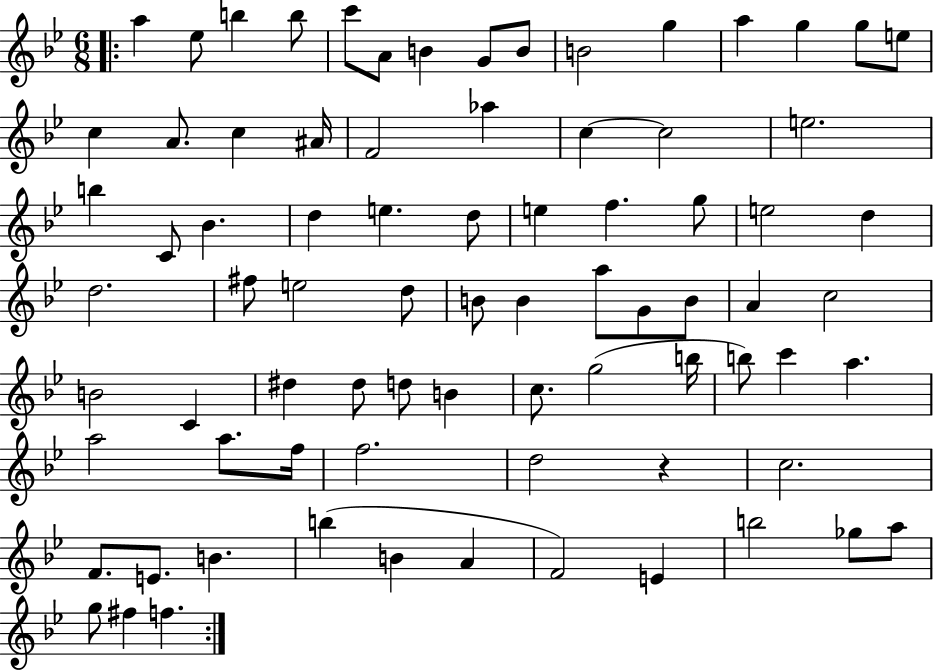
{
  \clef treble
  \numericTimeSignature
  \time 6/8
  \key bes \major
  \repeat volta 2 { \bar ".|:" a''4 ees''8 b''4 b''8 | c'''8 a'8 b'4 g'8 b'8 | b'2 g''4 | a''4 g''4 g''8 e''8 | \break c''4 a'8. c''4 ais'16 | f'2 aes''4 | c''4~ c''2 | e''2. | \break b''4 c'8 bes'4. | d''4 e''4. d''8 | e''4 f''4. g''8 | e''2 d''4 | \break d''2. | fis''8 e''2 d''8 | b'8 b'4 a''8 g'8 b'8 | a'4 c''2 | \break b'2 c'4 | dis''4 dis''8 d''8 b'4 | c''8. g''2( b''16 | b''8) c'''4 a''4. | \break a''2 a''8. f''16 | f''2. | d''2 r4 | c''2. | \break f'8. e'8. b'4. | b''4( b'4 a'4 | f'2) e'4 | b''2 ges''8 a''8 | \break g''8 fis''4 f''4. | }
}